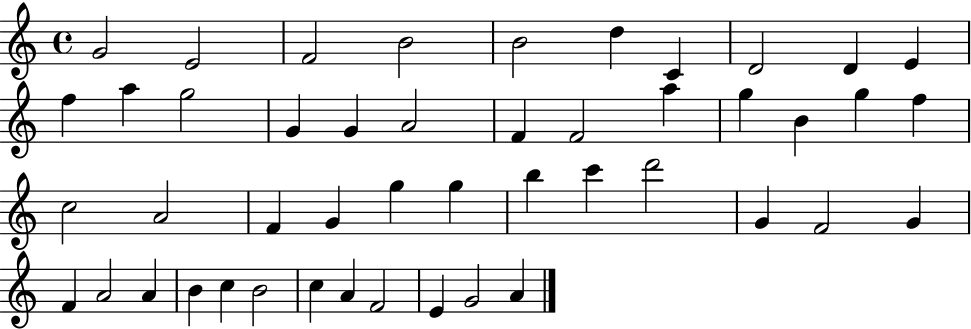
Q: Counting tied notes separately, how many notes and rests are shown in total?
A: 47